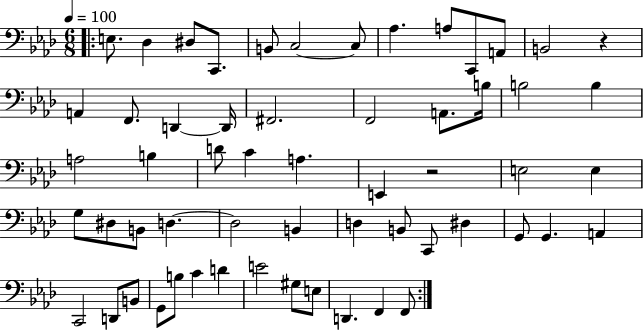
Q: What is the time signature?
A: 6/8